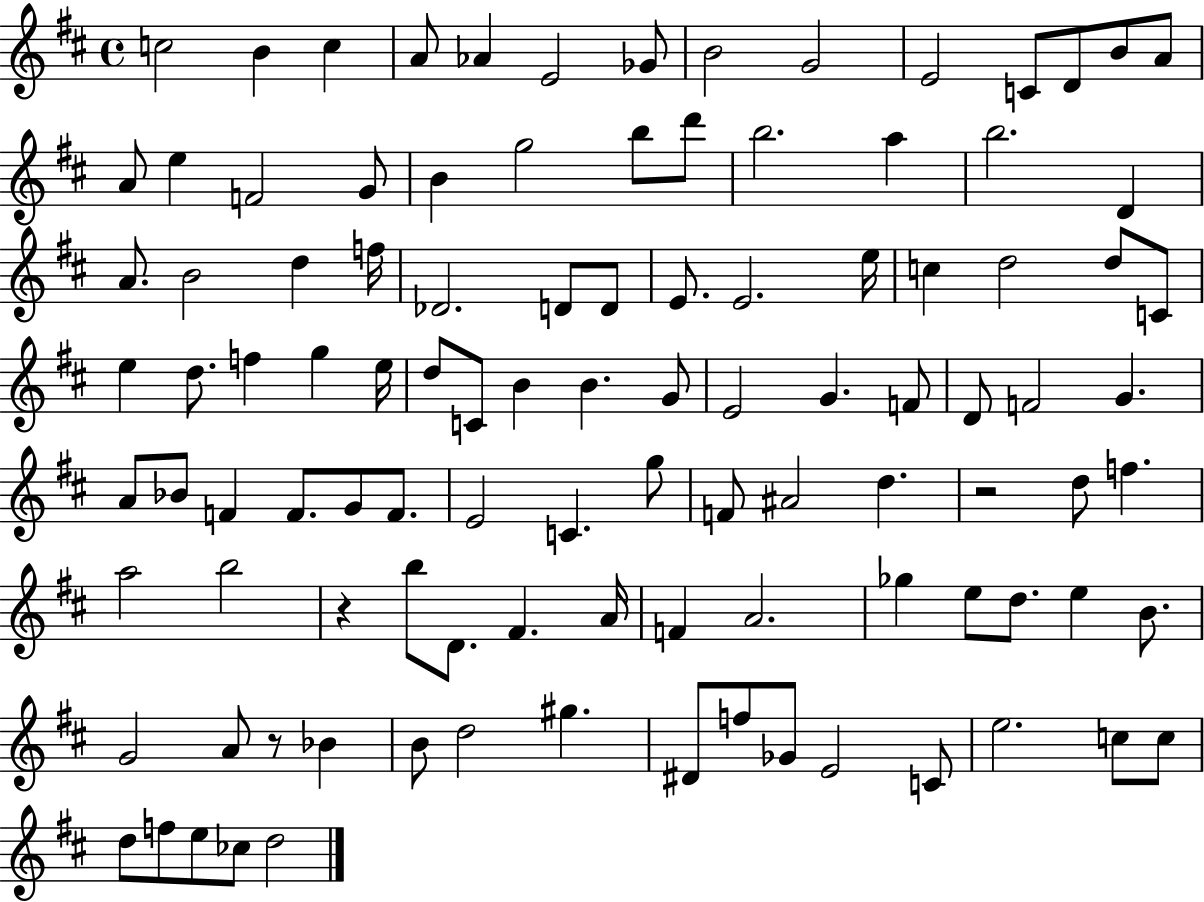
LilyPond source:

{
  \clef treble
  \time 4/4
  \defaultTimeSignature
  \key d \major
  c''2 b'4 c''4 | a'8 aes'4 e'2 ges'8 | b'2 g'2 | e'2 c'8 d'8 b'8 a'8 | \break a'8 e''4 f'2 g'8 | b'4 g''2 b''8 d'''8 | b''2. a''4 | b''2. d'4 | \break a'8. b'2 d''4 f''16 | des'2. d'8 d'8 | e'8. e'2. e''16 | c''4 d''2 d''8 c'8 | \break e''4 d''8. f''4 g''4 e''16 | d''8 c'8 b'4 b'4. g'8 | e'2 g'4. f'8 | d'8 f'2 g'4. | \break a'8 bes'8 f'4 f'8. g'8 f'8. | e'2 c'4. g''8 | f'8 ais'2 d''4. | r2 d''8 f''4. | \break a''2 b''2 | r4 b''8 d'8. fis'4. a'16 | f'4 a'2. | ges''4 e''8 d''8. e''4 b'8. | \break g'2 a'8 r8 bes'4 | b'8 d''2 gis''4. | dis'8 f''8 ges'8 e'2 c'8 | e''2. c''8 c''8 | \break d''8 f''8 e''8 ces''8 d''2 | \bar "|."
}